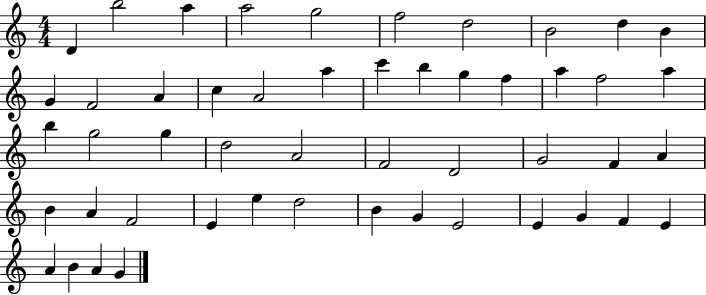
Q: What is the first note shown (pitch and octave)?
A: D4